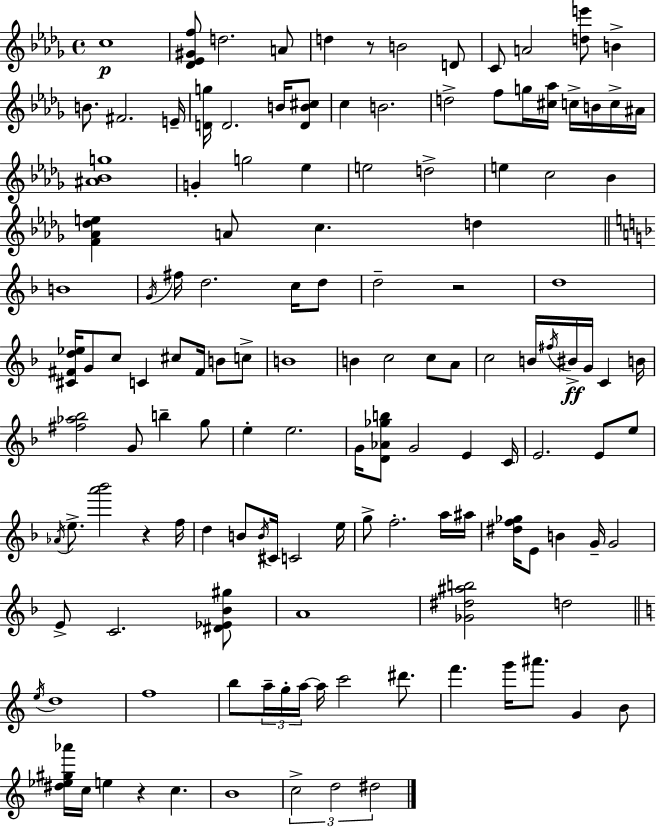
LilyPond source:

{
  \clef treble
  \time 4/4
  \defaultTimeSignature
  \key bes \minor
  c''1\p | <des' ees' gis' f''>8 d''2. a'8 | d''4 r8 b'2 d'8 | c'8 a'2 <d'' e'''>8 b'4-> | \break b'8. fis'2. e'16-- | <d' g''>16 d'2. b'16 <d' b' cis''>8 | c''4 b'2. | d''2-> f''8 g''16 <cis'' aes''>16 c''16-> b'16 c''16-> ais'16 | \break <ais' bes' g''>1 | g'4-. g''2 ees''4 | e''2 d''2-> | e''4 c''2 bes'4 | \break <f' aes' des'' e''>4 a'8 c''4. d''4 | \bar "||" \break \key d \minor b'1 | \acciaccatura { g'16 } fis''16 d''2. c''16 d''8 | d''2-- r2 | d''1 | \break <cis' fis' d'' ees''>16 g'8 c''8 c'4 cis''8 fis'16 b'8 c''8-> | b'1 | b'4 c''2 c''8 a'8 | c''2 b'16 \acciaccatura { fis''16 } bis'16->\ff g'16 c'4 b'16 | \break <fis'' aes'' bes''>2 g'8 b''4-- g''8 | e''4-. e''2. | g'16 <d' aes' ges'' b''>8 g'2 e'4 c'16 | e'2. e'8 e''8 | \break \acciaccatura { aes'16 } e''8.-> <a''' bes'''>2 r4 f''16 | d''4 b'8 \acciaccatura { b'16 } cis'16 c'2 e''16 | g''8-> f''2.-. a''16 ais''16 | <dis'' f'' ges''>16 e'8 b'4 g'16-- g'2 | \break e'8-> c'2. <dis' ees' bes' gis''>8 | a'1 | <ges' dis'' ais'' b''>2 d''2 | \bar "||" \break \key c \major \acciaccatura { e''16 } d''1 | f''1 | b''8 \tuplet 3/2 { a''16-- g''16-. a''16~ } a''16 c'''2 dis'''8. | f'''4. g'''16 ais'''8. g'4 b'8 | \break <dis'' ees'' gis'' aes'''>16 c''16 e''4 r4 c''4. | b'1 | \tuplet 3/2 { c''2-> d''2 dis''2 } | \bar "|."
}